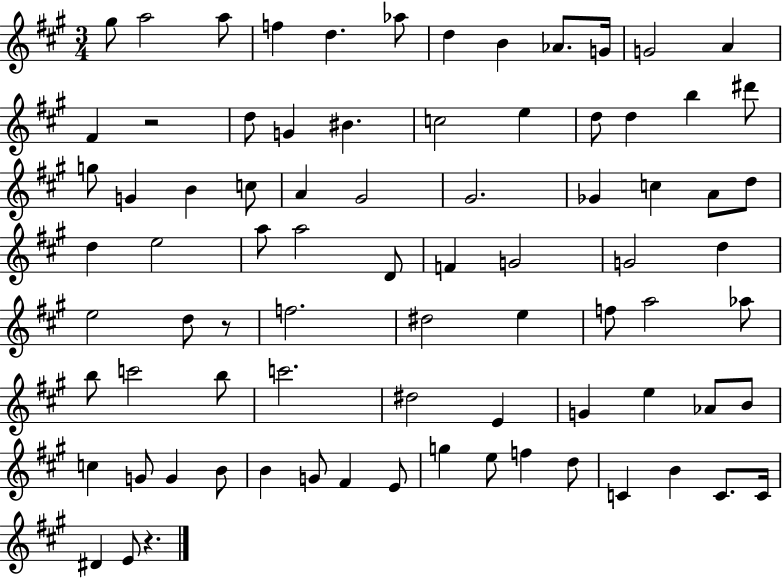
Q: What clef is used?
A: treble